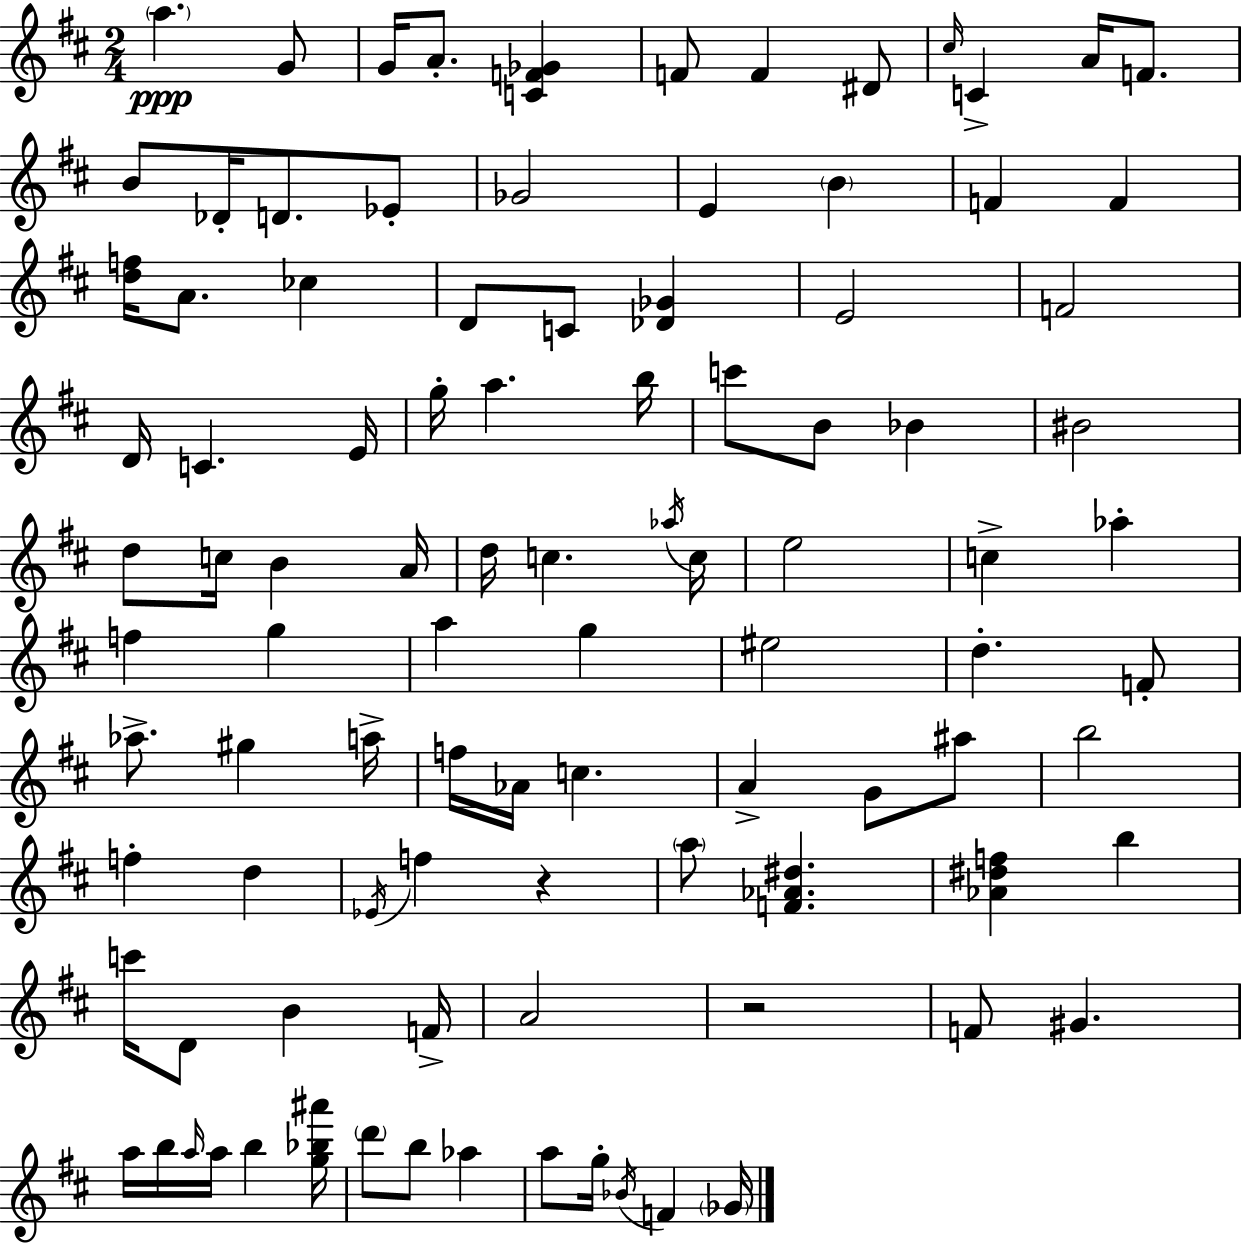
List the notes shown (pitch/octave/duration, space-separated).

A5/q. G4/e G4/s A4/e. [C4,F4,Gb4]/q F4/e F4/q D#4/e {C#5/s} C4/q A4/s F4/e. B4/e Db4/s D4/e. Eb4/e Gb4/h E4/q B4/q F4/q F4/q [D5,F5]/s A4/e. Cb5/q D4/e C4/e [Db4,Gb4]/q E4/h F4/h D4/s C4/q. E4/s G5/s A5/q. B5/s C6/e B4/e Bb4/q B#4/h D5/e C5/s B4/q A4/s D5/s C5/q. {Ab5/s} C5/s E5/h C5/q Ab5/q F5/q G5/q A5/q G5/q E#5/h D5/q. F4/e Ab5/e. G#5/q A5/s F5/s Ab4/s C5/q. A4/q G4/e A#5/e B5/h F5/q D5/q {Eb4/s} F5/q R/q A5/e [F4,Ab4,D#5]/q. [Ab4,D#5,F5]/q B5/q C6/s D4/e B4/q F4/s A4/h R/h F4/e G#4/q. A5/s B5/s {A5/s} A5/s B5/q [G5,Bb5,A#6]/s D6/e B5/e Ab5/q A5/e G5/s {Bb4/s} F4/q Gb4/s